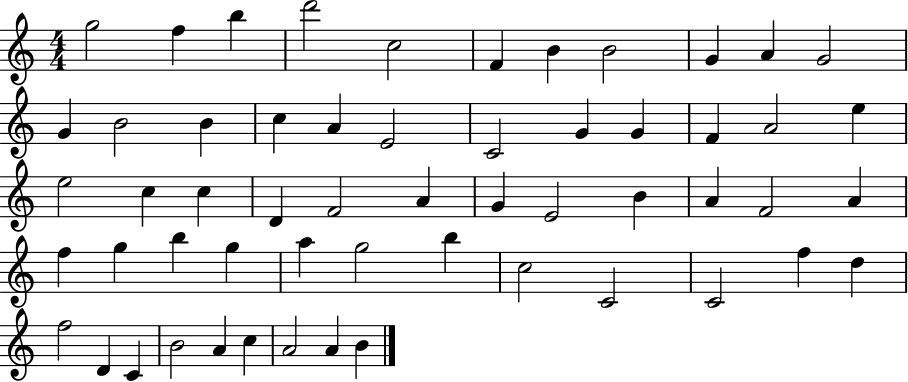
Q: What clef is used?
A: treble